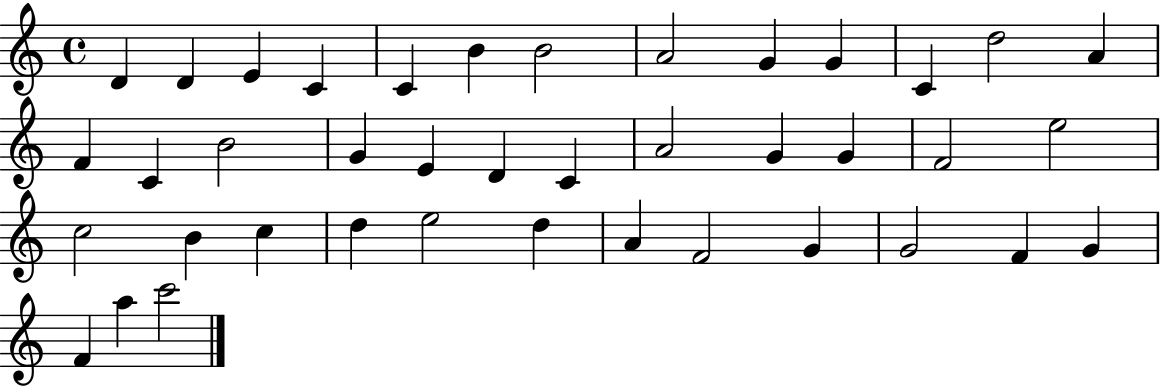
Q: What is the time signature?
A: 4/4